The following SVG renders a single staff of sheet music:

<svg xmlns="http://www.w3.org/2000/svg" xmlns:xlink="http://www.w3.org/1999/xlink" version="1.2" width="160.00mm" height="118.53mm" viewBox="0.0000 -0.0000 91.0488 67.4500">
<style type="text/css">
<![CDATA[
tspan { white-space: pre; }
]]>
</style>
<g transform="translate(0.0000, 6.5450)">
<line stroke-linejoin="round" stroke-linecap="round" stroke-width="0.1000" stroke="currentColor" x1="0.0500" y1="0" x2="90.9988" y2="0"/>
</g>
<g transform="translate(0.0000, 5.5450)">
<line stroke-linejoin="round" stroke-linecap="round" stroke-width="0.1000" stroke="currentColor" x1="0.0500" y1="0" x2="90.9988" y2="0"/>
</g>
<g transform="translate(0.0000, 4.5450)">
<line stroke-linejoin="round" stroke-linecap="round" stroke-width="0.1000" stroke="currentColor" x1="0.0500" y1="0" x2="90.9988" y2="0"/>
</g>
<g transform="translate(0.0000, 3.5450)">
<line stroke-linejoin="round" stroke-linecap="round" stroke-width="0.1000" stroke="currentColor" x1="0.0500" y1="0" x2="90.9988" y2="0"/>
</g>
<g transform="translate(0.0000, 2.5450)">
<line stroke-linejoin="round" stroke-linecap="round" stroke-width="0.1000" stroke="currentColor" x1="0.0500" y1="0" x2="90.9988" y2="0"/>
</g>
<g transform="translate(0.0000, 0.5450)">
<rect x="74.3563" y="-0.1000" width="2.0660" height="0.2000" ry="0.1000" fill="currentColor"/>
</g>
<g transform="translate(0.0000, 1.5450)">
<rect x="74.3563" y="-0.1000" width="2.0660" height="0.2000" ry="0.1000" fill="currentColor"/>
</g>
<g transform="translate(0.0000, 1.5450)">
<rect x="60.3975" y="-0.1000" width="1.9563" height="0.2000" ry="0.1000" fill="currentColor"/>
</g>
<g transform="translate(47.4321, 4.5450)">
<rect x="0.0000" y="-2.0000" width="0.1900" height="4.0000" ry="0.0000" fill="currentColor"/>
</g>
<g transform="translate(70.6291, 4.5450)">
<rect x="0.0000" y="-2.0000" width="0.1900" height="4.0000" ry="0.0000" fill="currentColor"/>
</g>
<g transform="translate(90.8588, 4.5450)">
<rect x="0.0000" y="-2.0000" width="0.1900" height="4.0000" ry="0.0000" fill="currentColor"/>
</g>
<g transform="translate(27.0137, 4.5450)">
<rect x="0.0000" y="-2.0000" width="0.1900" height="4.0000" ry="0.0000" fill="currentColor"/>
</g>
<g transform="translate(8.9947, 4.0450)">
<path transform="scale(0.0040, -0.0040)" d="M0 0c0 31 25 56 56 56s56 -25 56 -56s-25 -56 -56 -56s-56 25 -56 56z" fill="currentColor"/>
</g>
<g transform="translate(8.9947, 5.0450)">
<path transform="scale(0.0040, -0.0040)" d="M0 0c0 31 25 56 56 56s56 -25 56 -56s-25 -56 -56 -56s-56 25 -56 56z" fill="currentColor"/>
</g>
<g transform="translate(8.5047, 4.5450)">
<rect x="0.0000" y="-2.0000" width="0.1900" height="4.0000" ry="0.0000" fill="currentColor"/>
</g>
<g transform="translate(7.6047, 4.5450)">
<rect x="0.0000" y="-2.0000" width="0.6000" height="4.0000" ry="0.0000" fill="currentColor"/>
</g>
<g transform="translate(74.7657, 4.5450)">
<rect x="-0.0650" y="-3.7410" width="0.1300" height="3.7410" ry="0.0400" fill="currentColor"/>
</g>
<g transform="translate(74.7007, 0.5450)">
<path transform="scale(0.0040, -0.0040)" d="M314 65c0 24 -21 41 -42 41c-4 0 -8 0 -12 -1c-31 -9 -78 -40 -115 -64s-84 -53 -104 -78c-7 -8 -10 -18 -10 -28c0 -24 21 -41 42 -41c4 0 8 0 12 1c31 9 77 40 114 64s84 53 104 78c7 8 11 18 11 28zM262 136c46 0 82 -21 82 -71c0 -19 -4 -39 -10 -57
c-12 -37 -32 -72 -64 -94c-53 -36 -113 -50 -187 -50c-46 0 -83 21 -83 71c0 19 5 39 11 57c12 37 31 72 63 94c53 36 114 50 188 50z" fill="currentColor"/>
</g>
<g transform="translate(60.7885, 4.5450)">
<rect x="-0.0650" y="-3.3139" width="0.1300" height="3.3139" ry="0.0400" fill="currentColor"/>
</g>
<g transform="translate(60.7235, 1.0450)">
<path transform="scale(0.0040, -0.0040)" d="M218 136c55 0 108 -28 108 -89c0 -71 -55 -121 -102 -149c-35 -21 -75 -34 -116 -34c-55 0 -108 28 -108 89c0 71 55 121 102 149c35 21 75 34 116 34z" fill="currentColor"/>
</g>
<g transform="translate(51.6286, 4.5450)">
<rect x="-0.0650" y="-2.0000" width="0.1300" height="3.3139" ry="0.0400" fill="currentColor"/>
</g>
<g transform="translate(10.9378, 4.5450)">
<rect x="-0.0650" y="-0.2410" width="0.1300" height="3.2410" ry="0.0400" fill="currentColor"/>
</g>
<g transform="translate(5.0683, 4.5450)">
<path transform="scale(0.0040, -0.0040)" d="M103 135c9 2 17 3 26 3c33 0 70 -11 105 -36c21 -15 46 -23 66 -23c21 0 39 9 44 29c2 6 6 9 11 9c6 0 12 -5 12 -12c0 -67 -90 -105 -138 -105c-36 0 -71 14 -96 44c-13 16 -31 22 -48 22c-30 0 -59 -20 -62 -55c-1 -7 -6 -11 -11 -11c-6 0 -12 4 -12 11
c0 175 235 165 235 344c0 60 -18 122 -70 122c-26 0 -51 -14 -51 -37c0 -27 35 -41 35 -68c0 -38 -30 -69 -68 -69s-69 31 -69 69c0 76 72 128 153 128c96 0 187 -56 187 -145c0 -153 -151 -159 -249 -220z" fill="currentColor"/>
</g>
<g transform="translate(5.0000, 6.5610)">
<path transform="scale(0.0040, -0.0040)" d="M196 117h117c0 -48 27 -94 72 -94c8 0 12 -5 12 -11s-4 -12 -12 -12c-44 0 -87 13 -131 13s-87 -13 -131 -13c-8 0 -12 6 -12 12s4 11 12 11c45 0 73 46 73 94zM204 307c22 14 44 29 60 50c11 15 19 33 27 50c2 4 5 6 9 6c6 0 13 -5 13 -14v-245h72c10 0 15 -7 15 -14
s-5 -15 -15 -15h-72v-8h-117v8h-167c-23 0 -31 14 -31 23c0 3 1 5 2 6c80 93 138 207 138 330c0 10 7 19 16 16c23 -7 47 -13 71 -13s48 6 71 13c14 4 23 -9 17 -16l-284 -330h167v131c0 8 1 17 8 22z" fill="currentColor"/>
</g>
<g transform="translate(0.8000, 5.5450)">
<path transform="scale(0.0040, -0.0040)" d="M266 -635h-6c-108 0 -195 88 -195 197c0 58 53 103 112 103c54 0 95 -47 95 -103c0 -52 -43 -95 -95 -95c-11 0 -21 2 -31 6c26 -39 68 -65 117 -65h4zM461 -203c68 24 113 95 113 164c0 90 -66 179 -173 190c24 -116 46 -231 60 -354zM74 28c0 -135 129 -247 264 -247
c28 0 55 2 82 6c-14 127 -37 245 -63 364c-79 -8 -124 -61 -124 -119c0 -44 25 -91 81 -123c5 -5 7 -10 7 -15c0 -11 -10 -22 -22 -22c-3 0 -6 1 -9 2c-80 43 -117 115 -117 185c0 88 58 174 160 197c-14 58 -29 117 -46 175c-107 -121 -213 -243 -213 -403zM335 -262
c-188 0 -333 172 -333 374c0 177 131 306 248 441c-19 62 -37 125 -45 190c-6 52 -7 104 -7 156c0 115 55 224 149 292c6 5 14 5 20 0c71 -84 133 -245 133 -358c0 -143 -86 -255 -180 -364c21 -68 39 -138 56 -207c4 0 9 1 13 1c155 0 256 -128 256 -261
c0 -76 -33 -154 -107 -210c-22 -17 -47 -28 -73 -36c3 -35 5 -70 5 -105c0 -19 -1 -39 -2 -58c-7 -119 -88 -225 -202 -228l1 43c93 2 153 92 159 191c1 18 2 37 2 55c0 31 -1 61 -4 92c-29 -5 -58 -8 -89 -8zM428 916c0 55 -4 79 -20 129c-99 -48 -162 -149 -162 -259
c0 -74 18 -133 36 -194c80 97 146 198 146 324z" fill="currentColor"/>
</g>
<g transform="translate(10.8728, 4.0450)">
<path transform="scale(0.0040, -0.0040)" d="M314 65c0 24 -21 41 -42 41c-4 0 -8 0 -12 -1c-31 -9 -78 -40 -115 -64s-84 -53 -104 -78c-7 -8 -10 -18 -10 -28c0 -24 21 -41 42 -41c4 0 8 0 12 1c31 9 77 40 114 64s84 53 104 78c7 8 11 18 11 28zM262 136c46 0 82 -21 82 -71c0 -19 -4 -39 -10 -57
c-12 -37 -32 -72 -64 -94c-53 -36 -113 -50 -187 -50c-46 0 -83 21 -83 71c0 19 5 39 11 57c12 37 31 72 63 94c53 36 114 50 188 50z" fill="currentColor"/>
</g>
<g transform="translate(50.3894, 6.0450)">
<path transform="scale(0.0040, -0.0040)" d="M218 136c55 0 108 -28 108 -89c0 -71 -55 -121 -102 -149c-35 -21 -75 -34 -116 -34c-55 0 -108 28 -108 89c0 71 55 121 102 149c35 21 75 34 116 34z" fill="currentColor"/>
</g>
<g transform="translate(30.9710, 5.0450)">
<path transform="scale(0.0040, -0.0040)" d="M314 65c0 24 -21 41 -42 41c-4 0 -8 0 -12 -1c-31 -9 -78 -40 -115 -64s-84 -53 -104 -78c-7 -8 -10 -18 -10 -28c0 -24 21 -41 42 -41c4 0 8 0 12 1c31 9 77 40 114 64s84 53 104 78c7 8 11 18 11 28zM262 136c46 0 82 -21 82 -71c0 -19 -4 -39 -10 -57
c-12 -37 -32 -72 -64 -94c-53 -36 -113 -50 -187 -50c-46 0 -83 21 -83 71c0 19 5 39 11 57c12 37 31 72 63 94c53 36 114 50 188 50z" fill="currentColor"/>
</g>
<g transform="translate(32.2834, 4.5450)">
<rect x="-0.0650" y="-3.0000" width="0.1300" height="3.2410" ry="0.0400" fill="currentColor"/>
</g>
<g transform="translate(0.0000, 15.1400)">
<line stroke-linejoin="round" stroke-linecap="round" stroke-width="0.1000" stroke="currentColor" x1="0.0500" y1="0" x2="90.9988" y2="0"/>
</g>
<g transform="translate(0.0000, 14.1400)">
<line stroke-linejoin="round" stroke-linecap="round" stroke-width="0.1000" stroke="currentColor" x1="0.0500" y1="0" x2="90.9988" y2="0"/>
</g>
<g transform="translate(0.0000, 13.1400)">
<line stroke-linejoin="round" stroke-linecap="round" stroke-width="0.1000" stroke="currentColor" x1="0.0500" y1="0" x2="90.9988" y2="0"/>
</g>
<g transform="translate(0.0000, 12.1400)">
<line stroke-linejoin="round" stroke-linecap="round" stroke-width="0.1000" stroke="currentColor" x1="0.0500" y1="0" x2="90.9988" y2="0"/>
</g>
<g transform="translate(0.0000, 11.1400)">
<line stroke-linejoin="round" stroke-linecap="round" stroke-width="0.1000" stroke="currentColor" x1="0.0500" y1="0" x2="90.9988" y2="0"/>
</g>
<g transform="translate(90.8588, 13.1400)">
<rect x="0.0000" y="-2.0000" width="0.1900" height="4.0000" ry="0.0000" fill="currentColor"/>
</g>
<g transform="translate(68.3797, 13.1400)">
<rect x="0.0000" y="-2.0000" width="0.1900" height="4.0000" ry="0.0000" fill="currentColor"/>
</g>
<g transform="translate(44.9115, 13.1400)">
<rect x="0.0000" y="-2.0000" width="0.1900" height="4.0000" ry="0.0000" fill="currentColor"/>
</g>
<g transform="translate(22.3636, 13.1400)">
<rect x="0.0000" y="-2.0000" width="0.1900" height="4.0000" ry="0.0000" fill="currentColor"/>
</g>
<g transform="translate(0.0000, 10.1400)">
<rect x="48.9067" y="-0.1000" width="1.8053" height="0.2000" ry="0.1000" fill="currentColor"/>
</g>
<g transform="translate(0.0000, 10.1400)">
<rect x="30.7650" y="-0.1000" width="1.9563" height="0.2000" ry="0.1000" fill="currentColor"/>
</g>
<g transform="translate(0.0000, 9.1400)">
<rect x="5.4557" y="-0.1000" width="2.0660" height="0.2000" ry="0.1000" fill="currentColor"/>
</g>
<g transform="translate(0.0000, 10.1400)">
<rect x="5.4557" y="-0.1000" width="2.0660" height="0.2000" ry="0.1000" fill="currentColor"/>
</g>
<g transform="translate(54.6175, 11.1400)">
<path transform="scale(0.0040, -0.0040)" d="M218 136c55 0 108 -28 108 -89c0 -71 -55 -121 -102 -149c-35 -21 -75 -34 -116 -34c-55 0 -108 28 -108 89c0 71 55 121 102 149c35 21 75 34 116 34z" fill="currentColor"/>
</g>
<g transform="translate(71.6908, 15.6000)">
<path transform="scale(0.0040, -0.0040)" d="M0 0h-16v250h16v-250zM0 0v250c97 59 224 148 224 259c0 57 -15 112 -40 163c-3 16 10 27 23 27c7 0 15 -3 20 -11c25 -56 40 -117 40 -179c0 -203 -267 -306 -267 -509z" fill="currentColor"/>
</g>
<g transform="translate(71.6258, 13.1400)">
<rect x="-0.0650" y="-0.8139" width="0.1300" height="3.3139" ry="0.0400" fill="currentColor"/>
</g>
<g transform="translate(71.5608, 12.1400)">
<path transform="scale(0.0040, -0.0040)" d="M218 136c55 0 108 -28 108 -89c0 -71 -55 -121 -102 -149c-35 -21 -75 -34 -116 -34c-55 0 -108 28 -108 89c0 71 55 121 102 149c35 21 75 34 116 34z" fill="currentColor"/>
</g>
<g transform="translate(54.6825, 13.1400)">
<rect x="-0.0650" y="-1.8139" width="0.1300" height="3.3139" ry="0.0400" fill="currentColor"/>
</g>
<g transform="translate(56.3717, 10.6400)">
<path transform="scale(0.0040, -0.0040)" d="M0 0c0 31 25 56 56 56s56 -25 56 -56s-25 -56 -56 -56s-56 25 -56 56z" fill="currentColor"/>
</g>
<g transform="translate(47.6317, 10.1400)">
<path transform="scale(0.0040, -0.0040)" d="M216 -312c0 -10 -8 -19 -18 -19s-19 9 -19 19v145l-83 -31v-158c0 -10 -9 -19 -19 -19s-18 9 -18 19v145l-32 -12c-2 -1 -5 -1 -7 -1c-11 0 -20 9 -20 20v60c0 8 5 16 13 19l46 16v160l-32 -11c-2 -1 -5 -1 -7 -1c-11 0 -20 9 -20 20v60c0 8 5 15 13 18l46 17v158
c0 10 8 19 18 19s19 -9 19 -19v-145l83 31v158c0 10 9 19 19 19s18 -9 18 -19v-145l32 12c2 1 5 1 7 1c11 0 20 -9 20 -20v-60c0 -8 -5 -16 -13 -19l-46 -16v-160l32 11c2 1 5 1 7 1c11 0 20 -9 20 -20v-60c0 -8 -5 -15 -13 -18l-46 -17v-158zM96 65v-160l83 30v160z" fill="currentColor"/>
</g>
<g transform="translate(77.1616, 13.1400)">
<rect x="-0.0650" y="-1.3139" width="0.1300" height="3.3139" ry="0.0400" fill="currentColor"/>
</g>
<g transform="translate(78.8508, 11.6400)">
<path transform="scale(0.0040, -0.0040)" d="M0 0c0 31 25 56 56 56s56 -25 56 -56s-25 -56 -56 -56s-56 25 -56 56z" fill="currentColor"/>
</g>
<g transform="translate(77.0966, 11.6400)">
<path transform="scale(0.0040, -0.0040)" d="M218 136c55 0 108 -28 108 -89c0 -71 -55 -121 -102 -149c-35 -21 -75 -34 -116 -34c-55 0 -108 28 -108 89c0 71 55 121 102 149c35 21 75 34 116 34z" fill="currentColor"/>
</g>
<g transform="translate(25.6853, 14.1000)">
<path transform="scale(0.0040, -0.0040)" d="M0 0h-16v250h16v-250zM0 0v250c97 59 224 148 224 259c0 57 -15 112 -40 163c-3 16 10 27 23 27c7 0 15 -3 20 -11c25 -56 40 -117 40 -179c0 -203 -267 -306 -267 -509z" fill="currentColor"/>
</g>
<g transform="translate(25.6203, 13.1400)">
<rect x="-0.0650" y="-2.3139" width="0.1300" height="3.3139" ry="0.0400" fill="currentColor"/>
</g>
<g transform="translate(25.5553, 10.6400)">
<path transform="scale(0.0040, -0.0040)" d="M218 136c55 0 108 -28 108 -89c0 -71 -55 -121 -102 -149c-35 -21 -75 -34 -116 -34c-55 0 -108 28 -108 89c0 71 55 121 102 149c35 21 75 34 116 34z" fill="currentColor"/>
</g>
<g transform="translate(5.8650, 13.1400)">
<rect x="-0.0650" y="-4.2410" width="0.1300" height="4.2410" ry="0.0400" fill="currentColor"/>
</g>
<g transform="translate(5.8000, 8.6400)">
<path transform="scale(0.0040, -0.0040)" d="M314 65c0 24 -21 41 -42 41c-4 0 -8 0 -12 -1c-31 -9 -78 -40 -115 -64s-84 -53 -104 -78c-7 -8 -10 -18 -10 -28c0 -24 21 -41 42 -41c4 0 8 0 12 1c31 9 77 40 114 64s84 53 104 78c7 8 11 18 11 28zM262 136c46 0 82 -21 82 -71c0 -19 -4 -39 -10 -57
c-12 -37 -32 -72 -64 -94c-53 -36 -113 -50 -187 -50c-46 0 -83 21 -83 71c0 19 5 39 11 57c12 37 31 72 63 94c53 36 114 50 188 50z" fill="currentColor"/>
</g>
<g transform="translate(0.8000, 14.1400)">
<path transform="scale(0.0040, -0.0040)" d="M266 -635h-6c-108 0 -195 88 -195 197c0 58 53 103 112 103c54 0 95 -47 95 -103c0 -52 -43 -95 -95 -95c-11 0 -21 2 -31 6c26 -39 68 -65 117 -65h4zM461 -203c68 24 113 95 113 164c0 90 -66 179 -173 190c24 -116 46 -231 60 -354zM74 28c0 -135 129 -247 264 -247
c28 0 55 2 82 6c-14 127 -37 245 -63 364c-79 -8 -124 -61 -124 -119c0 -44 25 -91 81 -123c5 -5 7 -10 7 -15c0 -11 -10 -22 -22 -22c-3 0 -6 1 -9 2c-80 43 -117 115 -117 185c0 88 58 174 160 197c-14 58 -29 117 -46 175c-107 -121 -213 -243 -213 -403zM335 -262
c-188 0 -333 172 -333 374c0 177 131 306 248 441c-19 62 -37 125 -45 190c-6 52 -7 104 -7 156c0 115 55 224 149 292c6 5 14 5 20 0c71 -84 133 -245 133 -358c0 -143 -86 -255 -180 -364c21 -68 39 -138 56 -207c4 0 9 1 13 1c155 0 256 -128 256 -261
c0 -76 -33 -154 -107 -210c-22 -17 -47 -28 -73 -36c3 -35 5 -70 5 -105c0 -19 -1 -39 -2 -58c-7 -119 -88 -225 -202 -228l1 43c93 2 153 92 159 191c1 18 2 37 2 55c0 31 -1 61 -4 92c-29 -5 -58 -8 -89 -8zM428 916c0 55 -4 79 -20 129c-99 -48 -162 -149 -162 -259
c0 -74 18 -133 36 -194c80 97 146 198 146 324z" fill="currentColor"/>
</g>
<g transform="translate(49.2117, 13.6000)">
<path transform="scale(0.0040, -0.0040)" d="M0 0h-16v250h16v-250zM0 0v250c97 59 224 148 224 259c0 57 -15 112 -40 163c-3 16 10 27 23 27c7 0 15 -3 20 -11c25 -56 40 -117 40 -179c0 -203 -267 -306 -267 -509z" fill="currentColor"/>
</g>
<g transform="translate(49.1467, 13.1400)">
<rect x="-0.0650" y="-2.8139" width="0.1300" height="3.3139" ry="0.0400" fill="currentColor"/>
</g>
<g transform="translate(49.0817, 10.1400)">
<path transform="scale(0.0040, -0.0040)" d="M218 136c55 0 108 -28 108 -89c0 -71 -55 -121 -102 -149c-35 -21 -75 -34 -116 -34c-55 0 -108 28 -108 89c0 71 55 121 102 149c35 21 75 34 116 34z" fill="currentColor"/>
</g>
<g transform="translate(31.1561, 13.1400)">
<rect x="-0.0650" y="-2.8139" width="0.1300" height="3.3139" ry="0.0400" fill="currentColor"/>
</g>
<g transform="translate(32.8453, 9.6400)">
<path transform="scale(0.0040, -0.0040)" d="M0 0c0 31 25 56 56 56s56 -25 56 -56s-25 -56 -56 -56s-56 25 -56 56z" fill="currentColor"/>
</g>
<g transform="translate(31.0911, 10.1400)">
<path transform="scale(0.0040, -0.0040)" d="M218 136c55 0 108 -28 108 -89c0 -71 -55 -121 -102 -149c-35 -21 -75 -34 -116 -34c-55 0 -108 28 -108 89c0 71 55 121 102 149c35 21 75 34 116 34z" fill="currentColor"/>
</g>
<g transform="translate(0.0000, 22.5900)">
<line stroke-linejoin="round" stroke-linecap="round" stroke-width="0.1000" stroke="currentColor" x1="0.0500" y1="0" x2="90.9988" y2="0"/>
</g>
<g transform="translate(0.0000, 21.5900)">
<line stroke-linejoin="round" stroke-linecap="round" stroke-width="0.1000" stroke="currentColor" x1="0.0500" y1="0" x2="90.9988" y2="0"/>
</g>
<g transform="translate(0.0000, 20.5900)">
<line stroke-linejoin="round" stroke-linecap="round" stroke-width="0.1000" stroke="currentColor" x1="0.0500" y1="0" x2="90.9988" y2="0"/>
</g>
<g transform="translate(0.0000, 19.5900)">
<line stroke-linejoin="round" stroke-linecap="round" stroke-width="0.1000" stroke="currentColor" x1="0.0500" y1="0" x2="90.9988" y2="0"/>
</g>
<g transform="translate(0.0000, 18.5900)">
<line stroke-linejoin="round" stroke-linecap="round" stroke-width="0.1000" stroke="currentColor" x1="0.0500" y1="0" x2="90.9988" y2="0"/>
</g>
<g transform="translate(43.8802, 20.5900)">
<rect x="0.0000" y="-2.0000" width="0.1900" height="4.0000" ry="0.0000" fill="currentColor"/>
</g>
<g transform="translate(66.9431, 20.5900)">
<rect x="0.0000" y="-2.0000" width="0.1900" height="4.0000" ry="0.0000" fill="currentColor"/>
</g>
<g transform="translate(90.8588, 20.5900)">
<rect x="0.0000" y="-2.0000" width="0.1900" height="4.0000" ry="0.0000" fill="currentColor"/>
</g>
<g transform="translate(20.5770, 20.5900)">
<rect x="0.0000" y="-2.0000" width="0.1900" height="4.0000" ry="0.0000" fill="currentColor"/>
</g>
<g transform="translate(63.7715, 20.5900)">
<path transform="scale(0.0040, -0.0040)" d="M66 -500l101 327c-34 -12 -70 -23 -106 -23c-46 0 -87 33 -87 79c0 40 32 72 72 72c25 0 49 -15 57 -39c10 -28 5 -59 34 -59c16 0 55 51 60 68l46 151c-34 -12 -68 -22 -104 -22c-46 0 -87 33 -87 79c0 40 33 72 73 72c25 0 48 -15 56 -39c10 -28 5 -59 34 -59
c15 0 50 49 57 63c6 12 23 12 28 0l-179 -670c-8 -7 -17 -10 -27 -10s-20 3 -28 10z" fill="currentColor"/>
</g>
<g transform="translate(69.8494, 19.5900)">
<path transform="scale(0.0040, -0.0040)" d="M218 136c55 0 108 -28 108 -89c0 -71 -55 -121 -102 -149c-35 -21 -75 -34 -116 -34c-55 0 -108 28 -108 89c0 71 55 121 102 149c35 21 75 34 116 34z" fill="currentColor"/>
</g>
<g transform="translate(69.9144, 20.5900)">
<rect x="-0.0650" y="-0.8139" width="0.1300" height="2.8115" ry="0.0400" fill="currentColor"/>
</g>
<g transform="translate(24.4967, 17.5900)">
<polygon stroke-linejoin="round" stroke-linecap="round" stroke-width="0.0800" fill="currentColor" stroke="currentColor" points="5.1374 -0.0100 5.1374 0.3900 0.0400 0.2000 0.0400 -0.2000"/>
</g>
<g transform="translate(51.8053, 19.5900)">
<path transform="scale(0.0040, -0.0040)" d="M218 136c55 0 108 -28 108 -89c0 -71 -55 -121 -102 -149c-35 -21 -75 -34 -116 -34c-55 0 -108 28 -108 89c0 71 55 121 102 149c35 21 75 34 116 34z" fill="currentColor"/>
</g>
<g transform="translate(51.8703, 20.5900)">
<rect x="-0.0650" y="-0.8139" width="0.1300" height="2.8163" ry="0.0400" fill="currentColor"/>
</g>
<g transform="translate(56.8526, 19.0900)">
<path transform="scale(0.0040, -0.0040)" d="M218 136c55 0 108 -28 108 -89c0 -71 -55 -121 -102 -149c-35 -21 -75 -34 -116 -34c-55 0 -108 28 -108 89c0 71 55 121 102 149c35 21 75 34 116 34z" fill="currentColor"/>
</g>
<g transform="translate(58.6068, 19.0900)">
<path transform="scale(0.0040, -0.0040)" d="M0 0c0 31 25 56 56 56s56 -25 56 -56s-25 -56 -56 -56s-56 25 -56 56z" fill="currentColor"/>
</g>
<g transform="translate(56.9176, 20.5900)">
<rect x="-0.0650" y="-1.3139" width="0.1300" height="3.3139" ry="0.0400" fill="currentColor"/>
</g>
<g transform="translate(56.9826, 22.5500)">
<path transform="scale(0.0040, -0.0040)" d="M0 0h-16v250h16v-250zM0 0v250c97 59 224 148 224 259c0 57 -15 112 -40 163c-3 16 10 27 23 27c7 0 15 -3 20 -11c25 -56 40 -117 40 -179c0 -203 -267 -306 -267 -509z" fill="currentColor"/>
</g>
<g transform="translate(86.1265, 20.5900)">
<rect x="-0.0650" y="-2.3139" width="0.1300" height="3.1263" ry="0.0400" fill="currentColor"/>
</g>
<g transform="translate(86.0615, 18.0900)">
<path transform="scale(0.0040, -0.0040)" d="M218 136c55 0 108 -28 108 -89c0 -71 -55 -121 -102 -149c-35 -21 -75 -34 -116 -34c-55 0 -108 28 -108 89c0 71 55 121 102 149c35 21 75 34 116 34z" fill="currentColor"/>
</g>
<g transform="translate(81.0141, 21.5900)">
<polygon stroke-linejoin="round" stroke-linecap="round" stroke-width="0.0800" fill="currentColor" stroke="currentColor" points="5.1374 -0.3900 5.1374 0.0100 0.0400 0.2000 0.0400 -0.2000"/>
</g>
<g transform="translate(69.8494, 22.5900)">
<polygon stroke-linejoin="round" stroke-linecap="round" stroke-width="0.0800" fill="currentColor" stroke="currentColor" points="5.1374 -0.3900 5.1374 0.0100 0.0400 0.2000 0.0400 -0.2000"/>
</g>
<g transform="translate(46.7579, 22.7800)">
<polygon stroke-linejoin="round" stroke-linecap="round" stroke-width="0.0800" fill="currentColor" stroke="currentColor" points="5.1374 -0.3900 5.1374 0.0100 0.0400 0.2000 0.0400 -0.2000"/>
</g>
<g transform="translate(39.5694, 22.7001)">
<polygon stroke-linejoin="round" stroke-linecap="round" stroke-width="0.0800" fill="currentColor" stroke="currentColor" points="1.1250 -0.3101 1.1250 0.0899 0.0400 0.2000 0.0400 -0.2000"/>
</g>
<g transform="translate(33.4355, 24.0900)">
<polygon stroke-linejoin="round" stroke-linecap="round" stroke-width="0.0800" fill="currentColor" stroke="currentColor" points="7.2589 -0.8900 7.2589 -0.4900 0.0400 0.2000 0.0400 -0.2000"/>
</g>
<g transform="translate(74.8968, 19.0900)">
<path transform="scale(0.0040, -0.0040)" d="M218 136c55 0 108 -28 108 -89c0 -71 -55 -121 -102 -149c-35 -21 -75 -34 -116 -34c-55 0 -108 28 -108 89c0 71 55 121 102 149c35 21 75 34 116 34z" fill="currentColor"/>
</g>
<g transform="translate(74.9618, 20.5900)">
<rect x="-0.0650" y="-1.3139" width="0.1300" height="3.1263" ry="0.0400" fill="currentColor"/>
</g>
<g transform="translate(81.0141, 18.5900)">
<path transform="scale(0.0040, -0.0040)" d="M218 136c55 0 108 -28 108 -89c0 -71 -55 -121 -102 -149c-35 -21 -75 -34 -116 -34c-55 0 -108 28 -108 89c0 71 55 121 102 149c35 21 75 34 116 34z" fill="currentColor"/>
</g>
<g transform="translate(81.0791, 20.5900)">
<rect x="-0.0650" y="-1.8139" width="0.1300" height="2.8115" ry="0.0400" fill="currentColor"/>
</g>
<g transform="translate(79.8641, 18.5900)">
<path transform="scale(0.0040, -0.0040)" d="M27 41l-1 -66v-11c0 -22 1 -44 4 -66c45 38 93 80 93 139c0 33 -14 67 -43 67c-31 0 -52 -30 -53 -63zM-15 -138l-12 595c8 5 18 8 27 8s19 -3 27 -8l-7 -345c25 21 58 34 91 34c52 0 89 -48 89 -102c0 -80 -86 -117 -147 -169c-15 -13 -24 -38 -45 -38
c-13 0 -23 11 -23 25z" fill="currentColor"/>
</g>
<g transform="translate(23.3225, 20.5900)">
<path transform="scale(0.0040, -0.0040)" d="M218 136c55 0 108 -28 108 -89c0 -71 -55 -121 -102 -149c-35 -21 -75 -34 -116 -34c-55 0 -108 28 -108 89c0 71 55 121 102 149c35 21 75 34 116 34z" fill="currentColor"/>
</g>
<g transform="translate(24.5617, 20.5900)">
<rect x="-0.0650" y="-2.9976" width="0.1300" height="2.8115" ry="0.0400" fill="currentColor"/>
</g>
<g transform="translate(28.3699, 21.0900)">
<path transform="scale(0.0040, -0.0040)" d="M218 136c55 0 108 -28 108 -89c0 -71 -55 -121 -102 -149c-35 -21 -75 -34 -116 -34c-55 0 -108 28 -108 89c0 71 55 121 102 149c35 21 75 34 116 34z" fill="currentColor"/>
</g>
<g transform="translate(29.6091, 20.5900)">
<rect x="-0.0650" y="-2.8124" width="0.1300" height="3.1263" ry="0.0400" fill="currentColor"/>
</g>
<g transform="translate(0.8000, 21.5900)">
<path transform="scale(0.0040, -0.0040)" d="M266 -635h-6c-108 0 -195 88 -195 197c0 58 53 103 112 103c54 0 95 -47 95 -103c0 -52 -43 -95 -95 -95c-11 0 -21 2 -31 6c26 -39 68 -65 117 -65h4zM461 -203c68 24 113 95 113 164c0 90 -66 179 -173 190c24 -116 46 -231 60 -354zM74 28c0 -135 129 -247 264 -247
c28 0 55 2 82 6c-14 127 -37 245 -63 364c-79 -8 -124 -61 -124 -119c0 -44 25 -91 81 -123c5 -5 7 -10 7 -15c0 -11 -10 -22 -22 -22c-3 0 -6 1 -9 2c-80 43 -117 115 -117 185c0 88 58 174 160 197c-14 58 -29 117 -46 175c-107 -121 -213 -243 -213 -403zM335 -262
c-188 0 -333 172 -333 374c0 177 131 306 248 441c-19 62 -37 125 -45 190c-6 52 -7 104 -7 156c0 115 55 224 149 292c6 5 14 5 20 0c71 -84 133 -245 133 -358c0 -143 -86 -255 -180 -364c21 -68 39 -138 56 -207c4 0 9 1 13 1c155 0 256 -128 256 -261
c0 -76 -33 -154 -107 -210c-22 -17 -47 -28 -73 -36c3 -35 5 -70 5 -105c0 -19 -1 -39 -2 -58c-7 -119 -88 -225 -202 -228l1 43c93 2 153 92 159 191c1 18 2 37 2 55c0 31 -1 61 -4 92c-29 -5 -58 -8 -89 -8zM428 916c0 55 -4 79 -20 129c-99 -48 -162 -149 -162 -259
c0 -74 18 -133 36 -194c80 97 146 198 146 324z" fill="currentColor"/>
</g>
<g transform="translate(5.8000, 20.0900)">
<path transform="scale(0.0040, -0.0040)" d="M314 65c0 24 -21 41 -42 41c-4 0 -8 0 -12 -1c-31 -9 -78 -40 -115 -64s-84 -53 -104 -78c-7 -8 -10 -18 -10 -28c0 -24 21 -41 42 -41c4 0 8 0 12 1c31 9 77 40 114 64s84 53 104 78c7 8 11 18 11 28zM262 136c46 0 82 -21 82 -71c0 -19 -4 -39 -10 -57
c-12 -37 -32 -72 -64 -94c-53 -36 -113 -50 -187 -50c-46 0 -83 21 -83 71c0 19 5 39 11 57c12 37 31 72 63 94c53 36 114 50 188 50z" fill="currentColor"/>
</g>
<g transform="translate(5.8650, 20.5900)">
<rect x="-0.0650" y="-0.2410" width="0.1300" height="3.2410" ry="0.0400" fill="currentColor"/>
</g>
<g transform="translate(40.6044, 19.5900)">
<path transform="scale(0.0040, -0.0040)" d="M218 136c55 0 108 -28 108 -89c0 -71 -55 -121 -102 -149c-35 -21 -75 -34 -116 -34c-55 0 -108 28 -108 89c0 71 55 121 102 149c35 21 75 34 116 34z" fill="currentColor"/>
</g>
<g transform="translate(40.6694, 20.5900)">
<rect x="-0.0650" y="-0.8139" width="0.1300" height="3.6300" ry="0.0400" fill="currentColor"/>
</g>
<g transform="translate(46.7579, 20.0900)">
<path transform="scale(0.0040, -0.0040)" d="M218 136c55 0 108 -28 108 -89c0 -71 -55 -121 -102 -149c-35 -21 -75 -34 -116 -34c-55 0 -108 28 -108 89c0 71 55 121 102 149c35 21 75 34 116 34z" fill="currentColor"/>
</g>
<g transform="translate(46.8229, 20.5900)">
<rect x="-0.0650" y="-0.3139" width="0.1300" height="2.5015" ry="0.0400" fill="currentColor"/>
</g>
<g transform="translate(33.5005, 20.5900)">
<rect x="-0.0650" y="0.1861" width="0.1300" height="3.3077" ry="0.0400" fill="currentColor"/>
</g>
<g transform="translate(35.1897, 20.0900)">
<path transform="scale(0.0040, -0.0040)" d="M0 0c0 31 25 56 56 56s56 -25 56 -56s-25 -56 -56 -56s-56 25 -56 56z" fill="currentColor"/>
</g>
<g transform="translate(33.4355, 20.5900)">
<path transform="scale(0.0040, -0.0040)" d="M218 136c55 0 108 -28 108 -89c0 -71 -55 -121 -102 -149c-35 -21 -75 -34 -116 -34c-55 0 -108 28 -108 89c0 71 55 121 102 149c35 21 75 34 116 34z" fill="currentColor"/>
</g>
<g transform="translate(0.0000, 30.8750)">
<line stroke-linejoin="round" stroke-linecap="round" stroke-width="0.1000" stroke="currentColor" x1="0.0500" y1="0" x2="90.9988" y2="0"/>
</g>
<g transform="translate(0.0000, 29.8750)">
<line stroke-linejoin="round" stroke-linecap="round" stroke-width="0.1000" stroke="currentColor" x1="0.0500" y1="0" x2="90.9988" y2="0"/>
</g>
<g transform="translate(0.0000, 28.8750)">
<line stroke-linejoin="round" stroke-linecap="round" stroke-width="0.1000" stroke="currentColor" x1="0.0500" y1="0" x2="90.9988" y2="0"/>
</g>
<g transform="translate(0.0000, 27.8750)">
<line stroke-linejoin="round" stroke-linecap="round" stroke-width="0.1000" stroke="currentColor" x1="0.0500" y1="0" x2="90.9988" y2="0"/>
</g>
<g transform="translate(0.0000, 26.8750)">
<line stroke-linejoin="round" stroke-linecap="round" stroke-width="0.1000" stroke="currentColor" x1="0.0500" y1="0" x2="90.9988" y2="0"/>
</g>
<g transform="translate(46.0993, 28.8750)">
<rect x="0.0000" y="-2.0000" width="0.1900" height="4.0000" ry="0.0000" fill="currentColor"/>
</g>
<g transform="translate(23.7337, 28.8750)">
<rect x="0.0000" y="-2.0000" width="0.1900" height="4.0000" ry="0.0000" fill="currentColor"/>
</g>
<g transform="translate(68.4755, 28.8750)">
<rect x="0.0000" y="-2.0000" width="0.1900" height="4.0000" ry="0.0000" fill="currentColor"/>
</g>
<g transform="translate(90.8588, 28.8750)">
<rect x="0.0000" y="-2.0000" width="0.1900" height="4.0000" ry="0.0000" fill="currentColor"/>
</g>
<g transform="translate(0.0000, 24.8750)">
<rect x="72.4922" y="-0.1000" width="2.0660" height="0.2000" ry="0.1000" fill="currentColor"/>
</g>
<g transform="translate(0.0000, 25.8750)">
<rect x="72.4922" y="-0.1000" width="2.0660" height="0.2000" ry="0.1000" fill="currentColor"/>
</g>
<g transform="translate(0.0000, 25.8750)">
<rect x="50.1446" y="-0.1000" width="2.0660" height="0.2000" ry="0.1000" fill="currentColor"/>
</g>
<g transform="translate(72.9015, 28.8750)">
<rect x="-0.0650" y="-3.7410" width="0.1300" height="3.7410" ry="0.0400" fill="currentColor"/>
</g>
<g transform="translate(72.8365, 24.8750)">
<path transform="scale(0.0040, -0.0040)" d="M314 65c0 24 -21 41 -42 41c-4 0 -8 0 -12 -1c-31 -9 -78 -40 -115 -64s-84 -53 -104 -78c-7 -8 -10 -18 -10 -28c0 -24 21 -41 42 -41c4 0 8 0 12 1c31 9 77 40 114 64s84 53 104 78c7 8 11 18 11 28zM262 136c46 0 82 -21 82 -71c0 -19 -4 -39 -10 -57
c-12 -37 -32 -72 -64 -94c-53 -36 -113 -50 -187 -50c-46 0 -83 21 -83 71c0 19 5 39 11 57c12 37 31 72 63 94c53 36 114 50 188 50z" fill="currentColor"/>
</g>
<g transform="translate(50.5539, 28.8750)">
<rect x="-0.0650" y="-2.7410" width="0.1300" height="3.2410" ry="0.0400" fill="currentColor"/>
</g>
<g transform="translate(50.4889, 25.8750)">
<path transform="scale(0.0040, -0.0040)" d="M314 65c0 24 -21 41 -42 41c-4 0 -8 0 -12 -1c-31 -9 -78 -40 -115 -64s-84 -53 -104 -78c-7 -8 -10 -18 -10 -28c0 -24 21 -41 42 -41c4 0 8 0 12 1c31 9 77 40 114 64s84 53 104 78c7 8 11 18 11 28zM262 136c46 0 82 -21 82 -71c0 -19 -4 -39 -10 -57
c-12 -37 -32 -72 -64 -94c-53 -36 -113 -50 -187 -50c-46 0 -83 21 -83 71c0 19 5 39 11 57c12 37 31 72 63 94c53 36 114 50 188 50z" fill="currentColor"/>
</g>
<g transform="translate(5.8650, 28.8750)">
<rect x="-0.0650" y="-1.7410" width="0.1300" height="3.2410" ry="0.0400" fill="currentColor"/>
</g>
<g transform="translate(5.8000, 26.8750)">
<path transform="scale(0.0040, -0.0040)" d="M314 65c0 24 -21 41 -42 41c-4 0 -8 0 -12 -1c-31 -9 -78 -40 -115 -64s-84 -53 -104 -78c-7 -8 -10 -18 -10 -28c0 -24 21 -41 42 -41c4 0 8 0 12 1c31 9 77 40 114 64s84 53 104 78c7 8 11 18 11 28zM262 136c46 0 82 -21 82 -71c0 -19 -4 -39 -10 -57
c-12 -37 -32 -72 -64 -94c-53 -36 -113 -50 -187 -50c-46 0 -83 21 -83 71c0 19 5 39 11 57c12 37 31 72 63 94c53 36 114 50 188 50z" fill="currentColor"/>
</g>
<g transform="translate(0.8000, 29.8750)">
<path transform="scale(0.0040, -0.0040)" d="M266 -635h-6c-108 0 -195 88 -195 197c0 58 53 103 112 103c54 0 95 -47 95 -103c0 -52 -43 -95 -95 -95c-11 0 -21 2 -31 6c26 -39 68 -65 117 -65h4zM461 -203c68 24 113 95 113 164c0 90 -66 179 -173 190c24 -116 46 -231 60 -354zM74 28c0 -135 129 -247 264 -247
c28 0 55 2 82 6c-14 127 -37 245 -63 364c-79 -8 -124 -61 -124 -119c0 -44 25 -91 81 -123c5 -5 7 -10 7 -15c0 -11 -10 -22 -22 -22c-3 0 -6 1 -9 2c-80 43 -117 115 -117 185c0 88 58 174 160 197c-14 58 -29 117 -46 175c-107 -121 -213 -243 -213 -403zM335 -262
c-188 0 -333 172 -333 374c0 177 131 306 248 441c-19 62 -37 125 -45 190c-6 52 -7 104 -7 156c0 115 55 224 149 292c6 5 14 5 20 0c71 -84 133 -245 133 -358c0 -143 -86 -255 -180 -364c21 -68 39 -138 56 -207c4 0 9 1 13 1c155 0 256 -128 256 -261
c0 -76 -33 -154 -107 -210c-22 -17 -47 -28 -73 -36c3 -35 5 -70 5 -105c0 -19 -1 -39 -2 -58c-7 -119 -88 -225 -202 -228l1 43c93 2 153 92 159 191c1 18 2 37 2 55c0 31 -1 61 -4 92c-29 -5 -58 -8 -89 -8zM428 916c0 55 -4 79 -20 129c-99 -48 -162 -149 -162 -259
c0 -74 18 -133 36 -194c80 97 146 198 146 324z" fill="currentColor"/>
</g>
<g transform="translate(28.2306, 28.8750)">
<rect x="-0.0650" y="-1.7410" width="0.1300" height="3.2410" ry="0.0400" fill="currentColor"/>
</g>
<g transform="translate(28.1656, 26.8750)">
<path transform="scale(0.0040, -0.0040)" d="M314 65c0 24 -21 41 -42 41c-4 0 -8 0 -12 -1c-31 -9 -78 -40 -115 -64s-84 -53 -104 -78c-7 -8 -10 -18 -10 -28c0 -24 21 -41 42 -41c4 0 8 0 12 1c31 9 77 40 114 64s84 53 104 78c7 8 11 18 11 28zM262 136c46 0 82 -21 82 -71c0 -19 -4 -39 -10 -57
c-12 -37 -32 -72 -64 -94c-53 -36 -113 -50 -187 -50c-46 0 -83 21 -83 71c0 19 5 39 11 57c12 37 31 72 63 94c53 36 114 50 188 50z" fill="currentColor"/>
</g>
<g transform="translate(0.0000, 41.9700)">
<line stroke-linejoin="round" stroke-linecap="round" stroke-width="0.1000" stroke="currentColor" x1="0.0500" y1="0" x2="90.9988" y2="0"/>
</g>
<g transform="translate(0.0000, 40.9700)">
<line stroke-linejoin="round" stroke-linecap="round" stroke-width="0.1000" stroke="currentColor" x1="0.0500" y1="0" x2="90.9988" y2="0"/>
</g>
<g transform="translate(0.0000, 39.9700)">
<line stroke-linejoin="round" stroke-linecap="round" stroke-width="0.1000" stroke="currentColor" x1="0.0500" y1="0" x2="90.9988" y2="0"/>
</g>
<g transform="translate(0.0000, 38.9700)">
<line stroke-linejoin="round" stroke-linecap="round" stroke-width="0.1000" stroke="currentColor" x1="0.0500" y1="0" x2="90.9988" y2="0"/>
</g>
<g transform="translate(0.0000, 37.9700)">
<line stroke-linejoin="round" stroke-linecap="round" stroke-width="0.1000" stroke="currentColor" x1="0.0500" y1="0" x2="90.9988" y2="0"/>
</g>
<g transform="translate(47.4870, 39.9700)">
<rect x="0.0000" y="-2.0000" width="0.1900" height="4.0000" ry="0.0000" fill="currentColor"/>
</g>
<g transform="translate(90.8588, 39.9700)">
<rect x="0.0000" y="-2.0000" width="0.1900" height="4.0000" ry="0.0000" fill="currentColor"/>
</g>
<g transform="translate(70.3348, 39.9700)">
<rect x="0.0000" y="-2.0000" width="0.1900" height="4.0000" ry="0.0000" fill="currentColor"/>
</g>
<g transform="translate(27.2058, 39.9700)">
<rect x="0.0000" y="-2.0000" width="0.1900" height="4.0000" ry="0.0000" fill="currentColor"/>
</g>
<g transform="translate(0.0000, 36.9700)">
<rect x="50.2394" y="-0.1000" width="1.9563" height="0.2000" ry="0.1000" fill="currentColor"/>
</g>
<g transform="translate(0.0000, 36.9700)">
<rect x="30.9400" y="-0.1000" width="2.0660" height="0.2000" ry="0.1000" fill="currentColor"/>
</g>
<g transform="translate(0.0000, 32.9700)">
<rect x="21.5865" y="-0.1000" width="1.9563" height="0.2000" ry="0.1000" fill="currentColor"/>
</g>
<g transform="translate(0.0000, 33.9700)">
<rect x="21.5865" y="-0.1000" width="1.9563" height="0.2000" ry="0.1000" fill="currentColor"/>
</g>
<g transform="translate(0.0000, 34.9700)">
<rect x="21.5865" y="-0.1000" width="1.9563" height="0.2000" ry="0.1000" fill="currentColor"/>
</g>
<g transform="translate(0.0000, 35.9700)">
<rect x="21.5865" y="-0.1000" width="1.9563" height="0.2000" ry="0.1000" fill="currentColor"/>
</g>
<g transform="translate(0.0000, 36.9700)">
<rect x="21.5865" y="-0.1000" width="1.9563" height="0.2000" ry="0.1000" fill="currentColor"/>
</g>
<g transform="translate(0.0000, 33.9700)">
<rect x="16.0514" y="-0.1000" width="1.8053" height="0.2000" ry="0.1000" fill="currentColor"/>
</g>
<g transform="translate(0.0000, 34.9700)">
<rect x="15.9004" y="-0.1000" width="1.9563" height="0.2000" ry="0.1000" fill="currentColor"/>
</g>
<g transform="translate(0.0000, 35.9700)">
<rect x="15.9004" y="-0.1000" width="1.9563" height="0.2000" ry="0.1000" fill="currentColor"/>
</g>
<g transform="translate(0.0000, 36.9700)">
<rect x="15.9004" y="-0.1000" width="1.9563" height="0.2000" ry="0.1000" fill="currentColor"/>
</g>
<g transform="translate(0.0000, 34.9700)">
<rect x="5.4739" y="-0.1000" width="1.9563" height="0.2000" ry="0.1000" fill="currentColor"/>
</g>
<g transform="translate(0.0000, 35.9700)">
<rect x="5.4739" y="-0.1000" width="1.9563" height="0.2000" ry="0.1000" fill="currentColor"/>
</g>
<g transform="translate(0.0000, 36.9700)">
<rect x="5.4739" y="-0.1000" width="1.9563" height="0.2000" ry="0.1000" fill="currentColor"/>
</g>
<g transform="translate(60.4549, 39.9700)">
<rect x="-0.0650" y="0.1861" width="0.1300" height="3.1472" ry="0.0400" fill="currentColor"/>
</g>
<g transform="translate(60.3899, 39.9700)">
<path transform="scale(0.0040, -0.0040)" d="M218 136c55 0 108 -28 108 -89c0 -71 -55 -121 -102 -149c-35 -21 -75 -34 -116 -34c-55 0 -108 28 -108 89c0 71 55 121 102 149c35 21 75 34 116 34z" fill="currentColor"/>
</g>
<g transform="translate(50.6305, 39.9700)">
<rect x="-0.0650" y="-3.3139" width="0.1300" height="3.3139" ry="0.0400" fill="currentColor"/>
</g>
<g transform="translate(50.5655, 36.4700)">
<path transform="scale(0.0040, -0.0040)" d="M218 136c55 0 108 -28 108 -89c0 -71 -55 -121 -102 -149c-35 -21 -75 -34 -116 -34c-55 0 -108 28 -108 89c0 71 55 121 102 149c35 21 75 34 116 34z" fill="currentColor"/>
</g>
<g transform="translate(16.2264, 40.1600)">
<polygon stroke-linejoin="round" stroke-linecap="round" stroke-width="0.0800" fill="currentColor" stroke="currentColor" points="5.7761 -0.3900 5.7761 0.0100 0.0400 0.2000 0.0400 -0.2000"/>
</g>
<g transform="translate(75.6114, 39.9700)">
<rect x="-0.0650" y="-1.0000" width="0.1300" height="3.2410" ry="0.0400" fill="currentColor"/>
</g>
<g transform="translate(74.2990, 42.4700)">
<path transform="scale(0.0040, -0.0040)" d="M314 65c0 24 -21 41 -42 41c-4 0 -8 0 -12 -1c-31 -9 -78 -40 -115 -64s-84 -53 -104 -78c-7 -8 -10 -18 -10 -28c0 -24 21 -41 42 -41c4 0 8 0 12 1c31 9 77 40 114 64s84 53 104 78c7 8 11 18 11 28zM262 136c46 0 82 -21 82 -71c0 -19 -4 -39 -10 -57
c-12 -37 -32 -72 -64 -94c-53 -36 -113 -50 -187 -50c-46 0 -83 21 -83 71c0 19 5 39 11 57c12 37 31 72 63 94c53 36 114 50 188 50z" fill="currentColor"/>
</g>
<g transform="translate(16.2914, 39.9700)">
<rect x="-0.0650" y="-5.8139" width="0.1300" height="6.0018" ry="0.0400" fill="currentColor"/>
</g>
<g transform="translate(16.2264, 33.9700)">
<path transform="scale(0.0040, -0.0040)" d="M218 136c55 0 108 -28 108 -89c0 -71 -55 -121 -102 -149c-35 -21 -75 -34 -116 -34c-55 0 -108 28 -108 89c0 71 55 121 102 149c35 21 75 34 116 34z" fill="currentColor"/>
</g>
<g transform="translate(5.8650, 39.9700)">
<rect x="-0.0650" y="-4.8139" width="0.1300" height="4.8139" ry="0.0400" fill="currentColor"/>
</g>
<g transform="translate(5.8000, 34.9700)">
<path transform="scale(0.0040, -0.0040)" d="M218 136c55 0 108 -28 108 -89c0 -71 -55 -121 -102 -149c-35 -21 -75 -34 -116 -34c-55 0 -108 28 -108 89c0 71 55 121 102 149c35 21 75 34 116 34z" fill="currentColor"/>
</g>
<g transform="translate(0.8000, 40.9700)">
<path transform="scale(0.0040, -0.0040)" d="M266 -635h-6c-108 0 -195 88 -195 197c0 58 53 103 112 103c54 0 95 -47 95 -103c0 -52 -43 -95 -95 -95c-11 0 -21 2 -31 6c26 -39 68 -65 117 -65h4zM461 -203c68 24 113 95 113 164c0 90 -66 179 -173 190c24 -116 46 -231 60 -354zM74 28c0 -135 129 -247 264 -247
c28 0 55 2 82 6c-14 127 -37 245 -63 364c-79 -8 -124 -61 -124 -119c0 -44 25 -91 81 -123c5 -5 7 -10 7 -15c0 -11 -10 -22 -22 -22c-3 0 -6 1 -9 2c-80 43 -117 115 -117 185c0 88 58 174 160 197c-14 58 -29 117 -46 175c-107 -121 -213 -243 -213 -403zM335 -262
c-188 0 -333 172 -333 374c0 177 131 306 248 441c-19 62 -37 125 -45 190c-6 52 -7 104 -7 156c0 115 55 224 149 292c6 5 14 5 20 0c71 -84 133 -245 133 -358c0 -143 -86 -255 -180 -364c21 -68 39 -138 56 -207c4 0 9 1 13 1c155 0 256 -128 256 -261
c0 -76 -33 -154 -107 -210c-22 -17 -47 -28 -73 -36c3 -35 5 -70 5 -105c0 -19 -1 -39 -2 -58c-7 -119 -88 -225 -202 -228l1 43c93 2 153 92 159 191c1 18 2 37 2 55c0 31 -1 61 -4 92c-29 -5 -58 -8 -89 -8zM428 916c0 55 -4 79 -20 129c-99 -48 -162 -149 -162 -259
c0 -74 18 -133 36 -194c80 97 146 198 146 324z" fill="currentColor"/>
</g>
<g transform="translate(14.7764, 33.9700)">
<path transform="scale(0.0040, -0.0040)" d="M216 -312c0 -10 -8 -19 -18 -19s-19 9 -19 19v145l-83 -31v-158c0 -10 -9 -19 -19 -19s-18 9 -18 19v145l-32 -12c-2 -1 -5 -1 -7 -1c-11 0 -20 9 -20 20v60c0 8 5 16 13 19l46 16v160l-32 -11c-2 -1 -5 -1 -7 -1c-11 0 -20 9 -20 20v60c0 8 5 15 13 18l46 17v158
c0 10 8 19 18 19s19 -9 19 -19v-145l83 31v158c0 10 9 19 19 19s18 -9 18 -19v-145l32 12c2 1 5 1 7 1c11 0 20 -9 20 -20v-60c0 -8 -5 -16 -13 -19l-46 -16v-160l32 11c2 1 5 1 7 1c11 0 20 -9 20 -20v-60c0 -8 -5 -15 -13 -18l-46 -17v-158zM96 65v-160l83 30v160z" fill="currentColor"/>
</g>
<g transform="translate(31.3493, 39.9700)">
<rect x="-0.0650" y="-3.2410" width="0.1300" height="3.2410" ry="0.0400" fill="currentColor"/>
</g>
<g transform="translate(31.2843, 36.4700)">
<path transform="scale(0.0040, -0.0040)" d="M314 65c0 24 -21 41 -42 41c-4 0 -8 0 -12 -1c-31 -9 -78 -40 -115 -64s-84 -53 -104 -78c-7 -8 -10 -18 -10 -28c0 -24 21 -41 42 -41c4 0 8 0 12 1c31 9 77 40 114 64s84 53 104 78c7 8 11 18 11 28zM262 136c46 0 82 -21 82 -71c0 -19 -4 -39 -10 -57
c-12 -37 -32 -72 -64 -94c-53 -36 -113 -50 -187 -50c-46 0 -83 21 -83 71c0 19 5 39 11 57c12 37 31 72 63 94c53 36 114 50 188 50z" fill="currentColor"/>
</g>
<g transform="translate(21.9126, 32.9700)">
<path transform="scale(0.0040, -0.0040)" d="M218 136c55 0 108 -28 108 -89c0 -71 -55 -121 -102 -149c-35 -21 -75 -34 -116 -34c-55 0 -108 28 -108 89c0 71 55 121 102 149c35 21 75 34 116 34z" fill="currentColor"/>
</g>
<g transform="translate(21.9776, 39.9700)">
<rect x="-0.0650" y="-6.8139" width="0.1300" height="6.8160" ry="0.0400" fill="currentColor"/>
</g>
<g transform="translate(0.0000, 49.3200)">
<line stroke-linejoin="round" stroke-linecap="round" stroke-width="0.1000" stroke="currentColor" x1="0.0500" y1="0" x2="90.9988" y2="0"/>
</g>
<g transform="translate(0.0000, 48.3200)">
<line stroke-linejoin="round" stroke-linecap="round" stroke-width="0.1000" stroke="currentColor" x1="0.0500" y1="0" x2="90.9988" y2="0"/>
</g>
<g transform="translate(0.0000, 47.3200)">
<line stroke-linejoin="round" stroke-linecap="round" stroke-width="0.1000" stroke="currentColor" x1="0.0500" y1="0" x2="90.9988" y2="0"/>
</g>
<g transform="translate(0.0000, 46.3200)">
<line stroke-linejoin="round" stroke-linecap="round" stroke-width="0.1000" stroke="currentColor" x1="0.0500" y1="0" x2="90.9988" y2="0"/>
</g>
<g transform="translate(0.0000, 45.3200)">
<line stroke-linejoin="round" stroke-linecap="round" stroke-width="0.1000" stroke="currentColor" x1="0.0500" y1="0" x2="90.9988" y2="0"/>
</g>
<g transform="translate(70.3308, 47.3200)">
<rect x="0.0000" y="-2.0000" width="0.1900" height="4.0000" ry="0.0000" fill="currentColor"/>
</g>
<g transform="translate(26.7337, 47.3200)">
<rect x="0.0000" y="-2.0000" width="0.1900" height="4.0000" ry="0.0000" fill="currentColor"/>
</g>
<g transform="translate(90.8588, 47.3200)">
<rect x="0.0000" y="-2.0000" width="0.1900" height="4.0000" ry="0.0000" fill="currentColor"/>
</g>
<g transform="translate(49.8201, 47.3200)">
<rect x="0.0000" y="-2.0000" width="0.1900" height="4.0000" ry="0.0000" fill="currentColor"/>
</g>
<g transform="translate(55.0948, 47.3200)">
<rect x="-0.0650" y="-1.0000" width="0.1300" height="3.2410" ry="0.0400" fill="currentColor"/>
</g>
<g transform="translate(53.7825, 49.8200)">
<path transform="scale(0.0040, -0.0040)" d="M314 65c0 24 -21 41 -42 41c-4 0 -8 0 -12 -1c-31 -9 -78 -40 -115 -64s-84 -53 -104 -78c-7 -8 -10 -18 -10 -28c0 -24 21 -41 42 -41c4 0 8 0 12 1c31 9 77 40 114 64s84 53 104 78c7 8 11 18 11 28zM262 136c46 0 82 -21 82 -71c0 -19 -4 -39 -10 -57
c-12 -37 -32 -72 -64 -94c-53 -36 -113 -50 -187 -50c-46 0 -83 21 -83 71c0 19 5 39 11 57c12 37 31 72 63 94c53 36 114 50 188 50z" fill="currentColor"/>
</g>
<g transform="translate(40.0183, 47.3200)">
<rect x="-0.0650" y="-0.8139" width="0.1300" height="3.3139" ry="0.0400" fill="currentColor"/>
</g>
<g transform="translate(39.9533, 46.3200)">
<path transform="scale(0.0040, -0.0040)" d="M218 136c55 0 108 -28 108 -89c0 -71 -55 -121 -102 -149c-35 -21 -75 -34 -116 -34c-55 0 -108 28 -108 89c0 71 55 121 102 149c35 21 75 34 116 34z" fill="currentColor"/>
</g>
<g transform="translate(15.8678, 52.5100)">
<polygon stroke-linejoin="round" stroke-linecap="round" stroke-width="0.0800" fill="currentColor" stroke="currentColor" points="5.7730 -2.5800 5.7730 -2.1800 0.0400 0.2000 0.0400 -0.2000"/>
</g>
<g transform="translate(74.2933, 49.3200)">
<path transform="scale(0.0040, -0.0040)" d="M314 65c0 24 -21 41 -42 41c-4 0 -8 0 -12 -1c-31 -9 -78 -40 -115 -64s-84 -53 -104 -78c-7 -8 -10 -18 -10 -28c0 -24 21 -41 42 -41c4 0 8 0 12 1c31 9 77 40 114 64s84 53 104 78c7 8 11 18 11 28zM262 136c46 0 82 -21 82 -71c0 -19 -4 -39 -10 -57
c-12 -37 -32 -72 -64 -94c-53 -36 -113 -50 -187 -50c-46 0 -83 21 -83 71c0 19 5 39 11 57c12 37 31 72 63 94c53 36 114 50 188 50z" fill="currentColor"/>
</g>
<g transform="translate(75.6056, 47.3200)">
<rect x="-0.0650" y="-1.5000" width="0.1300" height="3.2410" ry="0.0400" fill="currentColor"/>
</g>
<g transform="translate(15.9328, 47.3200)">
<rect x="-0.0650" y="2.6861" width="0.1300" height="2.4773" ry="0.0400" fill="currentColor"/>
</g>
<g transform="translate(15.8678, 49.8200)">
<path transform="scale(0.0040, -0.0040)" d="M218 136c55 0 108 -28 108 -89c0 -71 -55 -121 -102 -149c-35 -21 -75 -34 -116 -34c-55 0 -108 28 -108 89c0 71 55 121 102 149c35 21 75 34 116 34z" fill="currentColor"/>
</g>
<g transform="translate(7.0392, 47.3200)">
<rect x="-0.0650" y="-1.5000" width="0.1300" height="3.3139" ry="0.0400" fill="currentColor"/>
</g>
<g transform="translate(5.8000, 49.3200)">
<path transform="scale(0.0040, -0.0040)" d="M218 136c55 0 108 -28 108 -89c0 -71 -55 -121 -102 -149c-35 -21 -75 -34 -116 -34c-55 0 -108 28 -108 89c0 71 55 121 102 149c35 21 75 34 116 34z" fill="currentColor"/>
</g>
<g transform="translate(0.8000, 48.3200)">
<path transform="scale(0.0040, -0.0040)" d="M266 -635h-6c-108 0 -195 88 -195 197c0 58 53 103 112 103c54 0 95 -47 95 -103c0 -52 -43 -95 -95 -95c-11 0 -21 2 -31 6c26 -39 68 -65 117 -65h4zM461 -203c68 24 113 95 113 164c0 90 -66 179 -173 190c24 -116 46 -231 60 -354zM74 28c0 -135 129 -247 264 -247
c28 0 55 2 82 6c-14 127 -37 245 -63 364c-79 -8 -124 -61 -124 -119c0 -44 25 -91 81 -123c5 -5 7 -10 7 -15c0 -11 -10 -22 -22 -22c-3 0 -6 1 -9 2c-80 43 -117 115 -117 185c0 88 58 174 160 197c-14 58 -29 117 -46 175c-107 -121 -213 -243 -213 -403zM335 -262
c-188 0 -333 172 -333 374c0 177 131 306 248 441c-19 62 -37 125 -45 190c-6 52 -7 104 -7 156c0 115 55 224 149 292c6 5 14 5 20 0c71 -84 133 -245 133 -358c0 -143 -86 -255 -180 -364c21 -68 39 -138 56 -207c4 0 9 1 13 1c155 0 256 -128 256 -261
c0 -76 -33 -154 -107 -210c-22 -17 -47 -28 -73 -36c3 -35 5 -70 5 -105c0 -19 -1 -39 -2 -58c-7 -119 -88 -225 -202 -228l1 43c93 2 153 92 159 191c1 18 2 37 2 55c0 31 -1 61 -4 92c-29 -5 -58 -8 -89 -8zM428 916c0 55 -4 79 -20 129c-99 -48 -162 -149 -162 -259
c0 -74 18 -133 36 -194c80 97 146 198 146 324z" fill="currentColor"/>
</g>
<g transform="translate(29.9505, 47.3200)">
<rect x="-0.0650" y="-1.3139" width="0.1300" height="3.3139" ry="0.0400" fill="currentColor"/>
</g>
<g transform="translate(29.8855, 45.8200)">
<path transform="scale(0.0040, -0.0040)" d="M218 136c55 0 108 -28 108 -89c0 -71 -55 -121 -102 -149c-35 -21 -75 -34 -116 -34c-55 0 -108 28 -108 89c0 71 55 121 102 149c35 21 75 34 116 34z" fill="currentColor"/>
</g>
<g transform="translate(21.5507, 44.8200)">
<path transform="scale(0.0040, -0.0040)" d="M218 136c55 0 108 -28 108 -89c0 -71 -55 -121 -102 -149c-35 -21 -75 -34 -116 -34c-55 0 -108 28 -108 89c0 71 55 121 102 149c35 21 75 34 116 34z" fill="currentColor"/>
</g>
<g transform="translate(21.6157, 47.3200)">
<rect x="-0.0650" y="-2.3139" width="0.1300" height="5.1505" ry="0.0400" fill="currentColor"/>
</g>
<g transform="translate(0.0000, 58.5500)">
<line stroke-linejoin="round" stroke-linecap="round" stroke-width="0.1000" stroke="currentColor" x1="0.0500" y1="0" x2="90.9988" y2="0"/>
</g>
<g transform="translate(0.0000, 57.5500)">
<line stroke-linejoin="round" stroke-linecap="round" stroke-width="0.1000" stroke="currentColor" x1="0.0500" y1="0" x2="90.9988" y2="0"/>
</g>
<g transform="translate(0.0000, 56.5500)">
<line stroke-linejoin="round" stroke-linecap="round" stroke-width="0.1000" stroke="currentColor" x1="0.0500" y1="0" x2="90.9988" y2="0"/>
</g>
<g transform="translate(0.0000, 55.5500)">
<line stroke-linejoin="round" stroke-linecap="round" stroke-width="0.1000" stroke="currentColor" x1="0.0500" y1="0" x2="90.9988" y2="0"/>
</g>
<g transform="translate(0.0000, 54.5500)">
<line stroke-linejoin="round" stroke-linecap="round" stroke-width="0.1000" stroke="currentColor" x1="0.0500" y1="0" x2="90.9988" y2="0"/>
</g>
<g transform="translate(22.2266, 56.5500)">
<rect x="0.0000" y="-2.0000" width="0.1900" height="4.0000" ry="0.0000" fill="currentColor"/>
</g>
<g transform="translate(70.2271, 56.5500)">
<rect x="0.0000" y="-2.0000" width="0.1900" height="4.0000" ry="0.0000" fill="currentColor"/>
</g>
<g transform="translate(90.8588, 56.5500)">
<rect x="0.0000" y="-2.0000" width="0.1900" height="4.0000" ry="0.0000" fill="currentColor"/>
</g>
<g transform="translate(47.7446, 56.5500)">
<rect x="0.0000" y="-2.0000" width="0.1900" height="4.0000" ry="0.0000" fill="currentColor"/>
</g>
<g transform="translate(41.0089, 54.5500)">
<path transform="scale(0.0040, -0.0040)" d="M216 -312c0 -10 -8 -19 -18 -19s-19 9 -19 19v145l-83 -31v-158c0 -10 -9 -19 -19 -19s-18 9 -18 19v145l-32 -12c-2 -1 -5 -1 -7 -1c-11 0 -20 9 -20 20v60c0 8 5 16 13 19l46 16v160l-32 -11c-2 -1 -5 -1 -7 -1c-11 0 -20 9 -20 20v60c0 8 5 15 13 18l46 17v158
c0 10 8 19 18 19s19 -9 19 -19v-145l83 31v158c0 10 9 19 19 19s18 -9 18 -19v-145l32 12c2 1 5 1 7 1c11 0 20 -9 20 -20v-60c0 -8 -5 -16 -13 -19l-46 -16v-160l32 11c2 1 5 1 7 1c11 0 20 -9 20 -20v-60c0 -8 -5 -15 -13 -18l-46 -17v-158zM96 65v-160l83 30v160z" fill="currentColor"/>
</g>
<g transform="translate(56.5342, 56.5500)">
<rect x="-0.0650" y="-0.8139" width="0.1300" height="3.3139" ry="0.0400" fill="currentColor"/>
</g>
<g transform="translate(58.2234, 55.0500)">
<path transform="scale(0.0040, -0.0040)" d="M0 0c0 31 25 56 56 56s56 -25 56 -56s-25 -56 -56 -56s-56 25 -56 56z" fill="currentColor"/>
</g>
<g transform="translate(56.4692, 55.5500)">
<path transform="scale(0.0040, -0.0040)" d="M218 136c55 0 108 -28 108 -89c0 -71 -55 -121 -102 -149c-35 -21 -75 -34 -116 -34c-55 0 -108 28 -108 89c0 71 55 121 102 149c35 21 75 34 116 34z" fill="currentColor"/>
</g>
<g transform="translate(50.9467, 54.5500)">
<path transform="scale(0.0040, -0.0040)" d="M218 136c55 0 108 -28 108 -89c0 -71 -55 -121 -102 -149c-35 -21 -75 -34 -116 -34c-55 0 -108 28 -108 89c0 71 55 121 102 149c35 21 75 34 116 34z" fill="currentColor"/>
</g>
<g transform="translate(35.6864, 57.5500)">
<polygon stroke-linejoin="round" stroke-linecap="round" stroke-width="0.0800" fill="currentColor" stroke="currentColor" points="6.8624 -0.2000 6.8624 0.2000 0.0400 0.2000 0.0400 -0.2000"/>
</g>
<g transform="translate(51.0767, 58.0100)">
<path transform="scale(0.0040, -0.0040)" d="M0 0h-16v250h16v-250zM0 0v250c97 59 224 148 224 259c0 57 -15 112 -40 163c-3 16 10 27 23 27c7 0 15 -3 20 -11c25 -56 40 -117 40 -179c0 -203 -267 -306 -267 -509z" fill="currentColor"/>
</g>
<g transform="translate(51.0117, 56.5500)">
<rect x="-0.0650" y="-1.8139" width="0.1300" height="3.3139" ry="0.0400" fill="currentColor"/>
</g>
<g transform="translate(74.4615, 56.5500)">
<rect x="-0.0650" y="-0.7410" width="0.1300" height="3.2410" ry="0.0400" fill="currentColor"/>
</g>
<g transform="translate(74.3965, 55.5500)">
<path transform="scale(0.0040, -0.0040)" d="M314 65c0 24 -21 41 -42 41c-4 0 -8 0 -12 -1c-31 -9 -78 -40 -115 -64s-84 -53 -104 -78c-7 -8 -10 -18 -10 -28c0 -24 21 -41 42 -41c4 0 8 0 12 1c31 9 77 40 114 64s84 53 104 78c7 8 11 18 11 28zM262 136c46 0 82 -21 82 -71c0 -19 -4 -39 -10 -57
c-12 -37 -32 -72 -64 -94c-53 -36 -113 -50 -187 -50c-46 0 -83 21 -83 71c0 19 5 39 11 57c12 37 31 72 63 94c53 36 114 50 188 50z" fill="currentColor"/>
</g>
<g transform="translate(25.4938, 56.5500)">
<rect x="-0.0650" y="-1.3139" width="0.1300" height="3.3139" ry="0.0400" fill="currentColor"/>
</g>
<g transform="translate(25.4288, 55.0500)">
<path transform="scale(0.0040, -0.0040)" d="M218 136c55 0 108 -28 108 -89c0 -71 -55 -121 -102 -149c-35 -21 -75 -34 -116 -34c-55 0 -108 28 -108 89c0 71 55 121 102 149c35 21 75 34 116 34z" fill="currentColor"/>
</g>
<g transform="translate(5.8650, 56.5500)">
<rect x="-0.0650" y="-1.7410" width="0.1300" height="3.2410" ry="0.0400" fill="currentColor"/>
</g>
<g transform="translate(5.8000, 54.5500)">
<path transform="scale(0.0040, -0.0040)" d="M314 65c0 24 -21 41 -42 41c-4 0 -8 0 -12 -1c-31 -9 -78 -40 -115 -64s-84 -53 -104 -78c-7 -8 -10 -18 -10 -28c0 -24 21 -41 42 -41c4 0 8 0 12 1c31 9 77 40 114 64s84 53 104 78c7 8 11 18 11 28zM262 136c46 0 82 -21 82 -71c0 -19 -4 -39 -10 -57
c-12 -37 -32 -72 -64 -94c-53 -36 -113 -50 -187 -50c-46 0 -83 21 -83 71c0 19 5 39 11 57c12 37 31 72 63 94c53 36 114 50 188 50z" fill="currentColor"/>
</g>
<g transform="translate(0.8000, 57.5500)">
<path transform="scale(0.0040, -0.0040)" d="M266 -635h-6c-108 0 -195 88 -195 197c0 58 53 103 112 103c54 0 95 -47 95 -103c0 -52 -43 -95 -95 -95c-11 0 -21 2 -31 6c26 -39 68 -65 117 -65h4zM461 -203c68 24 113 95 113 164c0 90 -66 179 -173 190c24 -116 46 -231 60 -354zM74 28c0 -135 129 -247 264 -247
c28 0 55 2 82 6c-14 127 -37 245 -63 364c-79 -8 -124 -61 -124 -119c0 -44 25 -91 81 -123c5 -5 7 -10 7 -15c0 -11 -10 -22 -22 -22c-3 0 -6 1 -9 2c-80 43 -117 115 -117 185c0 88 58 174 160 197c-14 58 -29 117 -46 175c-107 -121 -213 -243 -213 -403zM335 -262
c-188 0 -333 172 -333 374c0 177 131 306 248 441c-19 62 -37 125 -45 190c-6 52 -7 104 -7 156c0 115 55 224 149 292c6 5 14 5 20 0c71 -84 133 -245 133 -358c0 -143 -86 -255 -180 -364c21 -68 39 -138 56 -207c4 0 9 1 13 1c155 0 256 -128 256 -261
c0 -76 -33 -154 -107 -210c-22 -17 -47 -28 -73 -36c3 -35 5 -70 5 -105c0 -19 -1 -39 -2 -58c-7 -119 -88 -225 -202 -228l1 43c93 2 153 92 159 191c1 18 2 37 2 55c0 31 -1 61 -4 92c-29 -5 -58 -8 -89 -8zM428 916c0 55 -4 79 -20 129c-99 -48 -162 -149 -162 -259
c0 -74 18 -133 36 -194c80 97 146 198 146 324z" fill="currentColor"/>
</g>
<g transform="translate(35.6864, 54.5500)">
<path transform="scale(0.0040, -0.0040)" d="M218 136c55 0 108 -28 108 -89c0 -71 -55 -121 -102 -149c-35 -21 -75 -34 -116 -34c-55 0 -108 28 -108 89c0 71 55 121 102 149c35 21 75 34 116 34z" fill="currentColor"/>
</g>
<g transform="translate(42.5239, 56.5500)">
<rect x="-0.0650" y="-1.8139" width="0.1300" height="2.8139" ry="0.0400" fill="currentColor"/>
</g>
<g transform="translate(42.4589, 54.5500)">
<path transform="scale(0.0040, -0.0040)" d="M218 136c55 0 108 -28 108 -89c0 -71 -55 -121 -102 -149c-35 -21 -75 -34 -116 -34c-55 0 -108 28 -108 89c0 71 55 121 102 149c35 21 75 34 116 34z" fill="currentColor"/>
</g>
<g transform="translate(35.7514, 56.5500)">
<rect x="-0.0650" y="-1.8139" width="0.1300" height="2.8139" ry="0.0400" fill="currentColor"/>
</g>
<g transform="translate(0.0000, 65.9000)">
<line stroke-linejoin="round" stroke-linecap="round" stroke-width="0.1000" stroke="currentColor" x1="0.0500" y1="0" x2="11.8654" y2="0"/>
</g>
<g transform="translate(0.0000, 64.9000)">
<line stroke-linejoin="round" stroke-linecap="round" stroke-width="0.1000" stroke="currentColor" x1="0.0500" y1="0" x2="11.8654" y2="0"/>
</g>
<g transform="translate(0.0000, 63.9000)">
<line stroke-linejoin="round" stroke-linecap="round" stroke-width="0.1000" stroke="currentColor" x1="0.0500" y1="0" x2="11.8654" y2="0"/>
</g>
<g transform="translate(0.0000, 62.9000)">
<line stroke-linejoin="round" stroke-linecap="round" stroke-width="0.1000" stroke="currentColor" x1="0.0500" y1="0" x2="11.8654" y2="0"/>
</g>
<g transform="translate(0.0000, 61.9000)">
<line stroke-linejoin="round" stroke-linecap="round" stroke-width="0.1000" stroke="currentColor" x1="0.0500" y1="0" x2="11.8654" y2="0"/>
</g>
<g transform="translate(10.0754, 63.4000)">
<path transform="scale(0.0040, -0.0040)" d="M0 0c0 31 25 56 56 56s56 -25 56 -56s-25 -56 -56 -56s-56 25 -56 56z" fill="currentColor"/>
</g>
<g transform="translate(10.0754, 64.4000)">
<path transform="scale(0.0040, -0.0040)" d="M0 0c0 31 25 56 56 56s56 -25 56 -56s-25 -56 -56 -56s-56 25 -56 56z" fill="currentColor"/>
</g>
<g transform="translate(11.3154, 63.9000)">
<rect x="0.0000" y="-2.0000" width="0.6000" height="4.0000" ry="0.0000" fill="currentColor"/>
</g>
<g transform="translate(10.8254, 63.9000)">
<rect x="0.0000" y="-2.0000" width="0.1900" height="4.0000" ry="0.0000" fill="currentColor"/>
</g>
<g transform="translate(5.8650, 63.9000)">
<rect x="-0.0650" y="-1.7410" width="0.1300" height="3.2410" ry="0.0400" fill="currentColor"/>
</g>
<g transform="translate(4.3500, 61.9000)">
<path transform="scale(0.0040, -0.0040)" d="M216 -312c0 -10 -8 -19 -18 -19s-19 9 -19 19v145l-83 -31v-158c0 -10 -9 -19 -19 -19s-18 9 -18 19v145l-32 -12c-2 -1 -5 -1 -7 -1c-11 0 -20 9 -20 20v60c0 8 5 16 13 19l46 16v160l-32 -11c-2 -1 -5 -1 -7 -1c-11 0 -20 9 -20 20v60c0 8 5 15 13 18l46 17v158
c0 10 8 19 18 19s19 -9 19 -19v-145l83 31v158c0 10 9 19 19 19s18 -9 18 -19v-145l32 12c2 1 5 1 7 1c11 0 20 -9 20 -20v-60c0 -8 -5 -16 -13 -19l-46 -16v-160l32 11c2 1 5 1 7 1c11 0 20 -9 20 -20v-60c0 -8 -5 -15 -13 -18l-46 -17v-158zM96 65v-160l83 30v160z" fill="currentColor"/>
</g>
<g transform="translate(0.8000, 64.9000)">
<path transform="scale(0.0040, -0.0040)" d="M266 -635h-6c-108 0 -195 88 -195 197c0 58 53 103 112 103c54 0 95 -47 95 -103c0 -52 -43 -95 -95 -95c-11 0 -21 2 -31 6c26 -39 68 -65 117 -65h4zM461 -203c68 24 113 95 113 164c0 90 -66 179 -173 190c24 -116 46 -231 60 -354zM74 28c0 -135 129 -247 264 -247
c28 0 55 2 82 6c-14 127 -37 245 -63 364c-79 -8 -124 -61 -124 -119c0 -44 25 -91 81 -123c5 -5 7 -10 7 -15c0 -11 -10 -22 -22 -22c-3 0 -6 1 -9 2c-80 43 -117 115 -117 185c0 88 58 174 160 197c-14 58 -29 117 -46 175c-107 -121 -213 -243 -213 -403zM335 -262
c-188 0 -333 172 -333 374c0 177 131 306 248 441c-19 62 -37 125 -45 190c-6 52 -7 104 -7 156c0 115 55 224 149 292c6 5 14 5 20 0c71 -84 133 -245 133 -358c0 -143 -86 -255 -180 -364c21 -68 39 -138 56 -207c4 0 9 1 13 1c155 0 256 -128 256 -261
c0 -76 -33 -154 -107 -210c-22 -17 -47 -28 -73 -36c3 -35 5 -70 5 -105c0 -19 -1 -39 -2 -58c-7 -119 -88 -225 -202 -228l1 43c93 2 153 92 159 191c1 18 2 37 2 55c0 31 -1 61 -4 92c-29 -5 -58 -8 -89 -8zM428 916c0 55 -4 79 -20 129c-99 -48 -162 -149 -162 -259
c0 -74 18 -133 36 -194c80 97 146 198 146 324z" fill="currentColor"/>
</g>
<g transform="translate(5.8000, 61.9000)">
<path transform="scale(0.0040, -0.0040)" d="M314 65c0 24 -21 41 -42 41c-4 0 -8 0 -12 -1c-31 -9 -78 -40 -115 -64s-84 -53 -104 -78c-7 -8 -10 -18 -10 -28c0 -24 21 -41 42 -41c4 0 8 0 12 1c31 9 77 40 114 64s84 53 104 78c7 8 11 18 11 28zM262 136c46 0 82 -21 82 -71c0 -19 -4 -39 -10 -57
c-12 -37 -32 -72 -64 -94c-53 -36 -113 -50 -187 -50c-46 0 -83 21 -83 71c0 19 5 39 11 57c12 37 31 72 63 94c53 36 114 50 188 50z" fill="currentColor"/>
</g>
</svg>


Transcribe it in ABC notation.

X:1
T:
M:2/4
L:1/8
K:C
|: c4 | A4 | F2 b2 | c'4 |
d'4 | g a3 | ^a f3 | d e3 |
c4 | B A B3/2 d/2 | c d e3/2 z/2 | d e _f g |
f4 | f4 | a4 | c'4 |
e'2 ^g' b' | b4 | b2 B2 | D4 |
E2 D g | e2 d2 | D4 | E4 |
f4 | e2 f ^f | f d3 | d4 |
^f4 :|